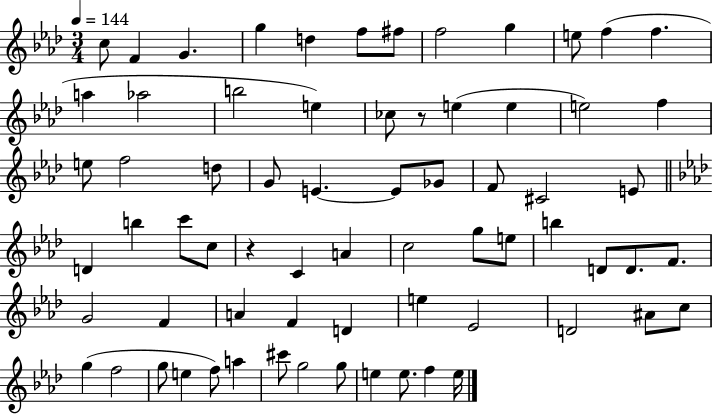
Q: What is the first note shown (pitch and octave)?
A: C5